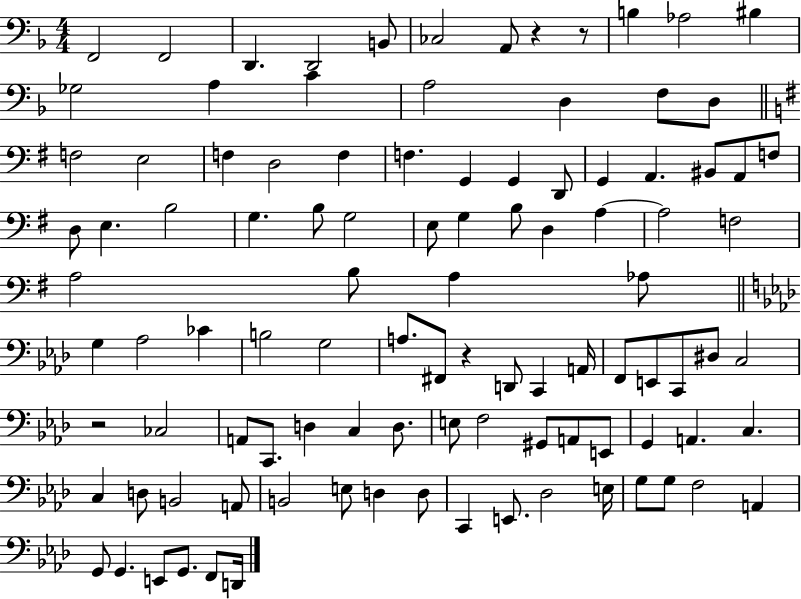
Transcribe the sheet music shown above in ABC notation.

X:1
T:
M:4/4
L:1/8
K:F clef=bass
F,,4 F,,4 | D,,3 D,,4 =B,, | _C,4 A,, z2 z | =B,2 _A,4 ^B,2 |
_G,4 A,2 C2 | A,4 D,2 F, D, ||
K:Em clef=bass
=F,4 E,4 | =F,2 D,4 =F,2 | =F,3 G,,2 G,,2 D,, | G,,2 A,,3 ^B,, A,, =F, |
D, E,3 B,4 | G,3 B, G,4 | E, G,2 B, D,2 A,2- | A,4 =F,4 |
A,4 B, A,2 _A, ||
K:Ab clef=bass
G,2 A,4 _C2 | =B,4 G,4 | =A,3/2 ^F,, z2 =D,, C,,2 =A,,/2 | F,, =E,, C,, ^D, C,4 |
z4 _C,4 | =A,, C,,3/2 =D,2 C,2 =D,3/2 | =E, F,4 ^G,, =A,, =E,, | G,,2 =A,,3 C,3 |
C,2 =D, =B,,4 =A,, | =B,,4 =E, =D,2 =D, | C,,2 =E,,3/2 D,4 =E,/2 | G, G, F,4 =A,,2 |
G,, G,,3 =E,, G,,3/2 F,, =D,,/2 |]